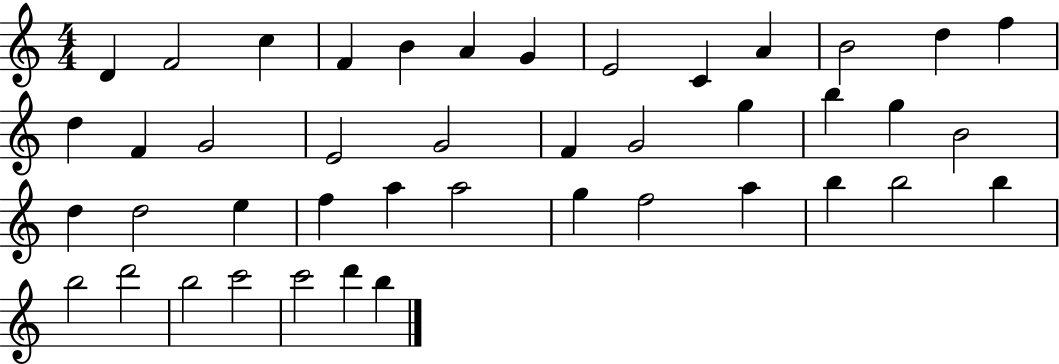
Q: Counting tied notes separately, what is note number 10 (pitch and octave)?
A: A4